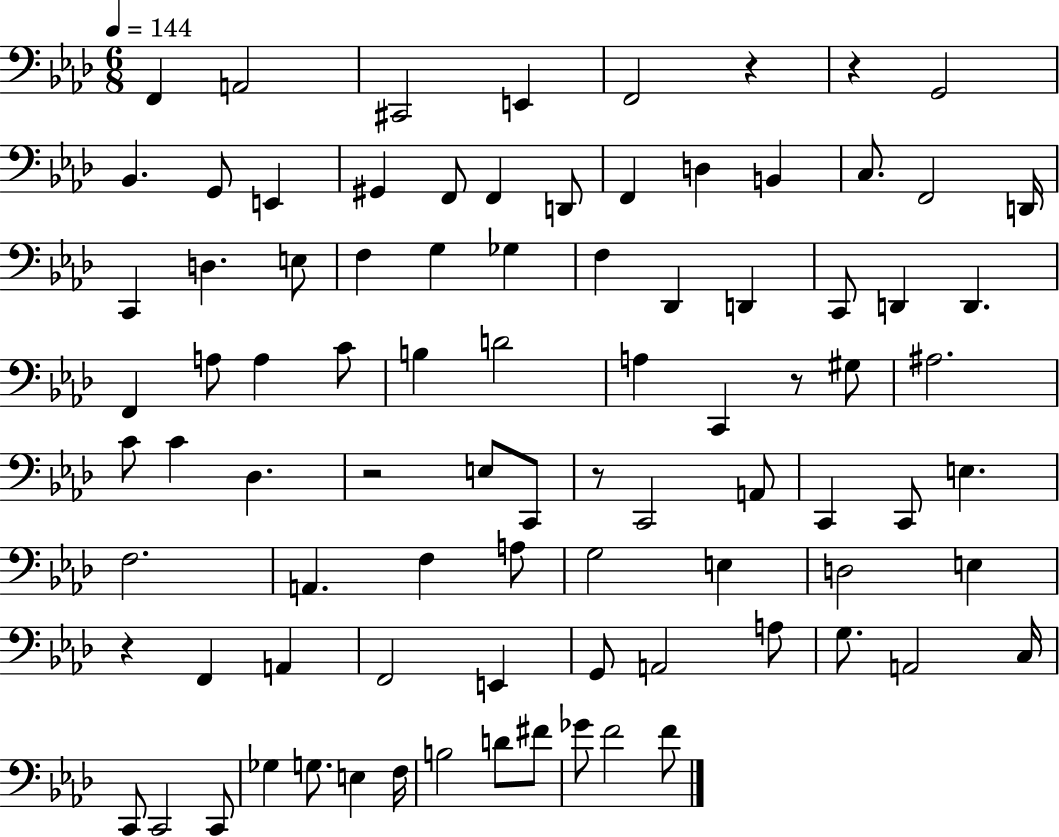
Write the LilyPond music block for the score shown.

{
  \clef bass
  \numericTimeSignature
  \time 6/8
  \key aes \major
  \tempo 4 = 144
  f,4 a,2 | cis,2 e,4 | f,2 r4 | r4 g,2 | \break bes,4. g,8 e,4 | gis,4 f,8 f,4 d,8 | f,4 d4 b,4 | c8. f,2 d,16 | \break c,4 d4. e8 | f4 g4 ges4 | f4 des,4 d,4 | c,8 d,4 d,4. | \break f,4 a8 a4 c'8 | b4 d'2 | a4 c,4 r8 gis8 | ais2. | \break c'8 c'4 des4. | r2 e8 c,8 | r8 c,2 a,8 | c,4 c,8 e4. | \break f2. | a,4. f4 a8 | g2 e4 | d2 e4 | \break r4 f,4 a,4 | f,2 e,4 | g,8 a,2 a8 | g8. a,2 c16 | \break c,8 c,2 c,8 | ges4 g8. e4 f16 | b2 d'8 fis'8 | ges'8 f'2 f'8 | \break \bar "|."
}